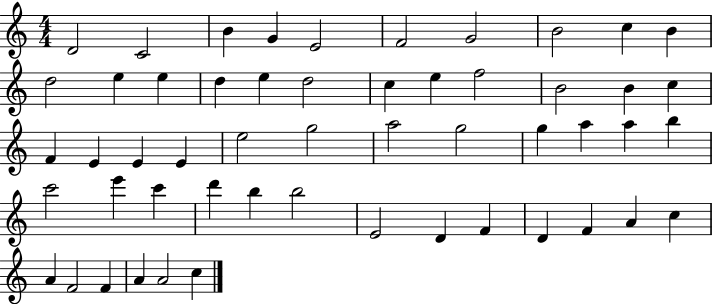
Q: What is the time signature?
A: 4/4